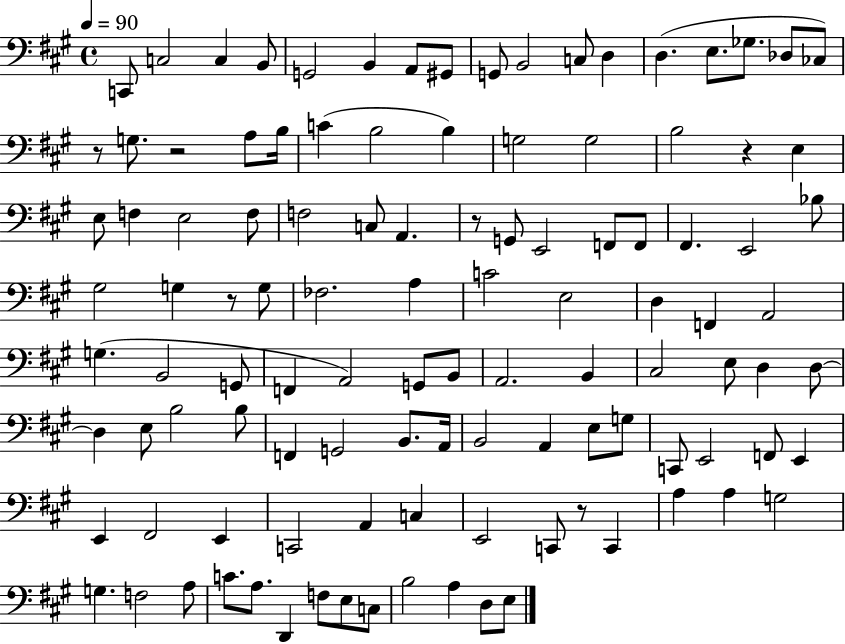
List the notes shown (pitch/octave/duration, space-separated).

C2/e C3/h C3/q B2/e G2/h B2/q A2/e G#2/e G2/e B2/h C3/e D3/q D3/q. E3/e. Gb3/e. Db3/e Cb3/e R/e G3/e. R/h A3/e B3/s C4/q B3/h B3/q G3/h G3/h B3/h R/q E3/q E3/e F3/q E3/h F3/e F3/h C3/e A2/q. R/e G2/e E2/h F2/e F2/e F#2/q. E2/h Bb3/e G#3/h G3/q R/e G3/e Fb3/h. A3/q C4/h E3/h D3/q F2/q A2/h G3/q. B2/h G2/e F2/q A2/h G2/e B2/e A2/h. B2/q C#3/h E3/e D3/q D3/e D3/q E3/e B3/h B3/e F2/q G2/h B2/e. A2/s B2/h A2/q E3/e G3/e C2/e E2/h F2/e E2/q E2/q F#2/h E2/q C2/h A2/q C3/q E2/h C2/e R/e C2/q A3/q A3/q G3/h G3/q. F3/h A3/e C4/e. A3/e. D2/q F3/e E3/e C3/e B3/h A3/q D3/e E3/e